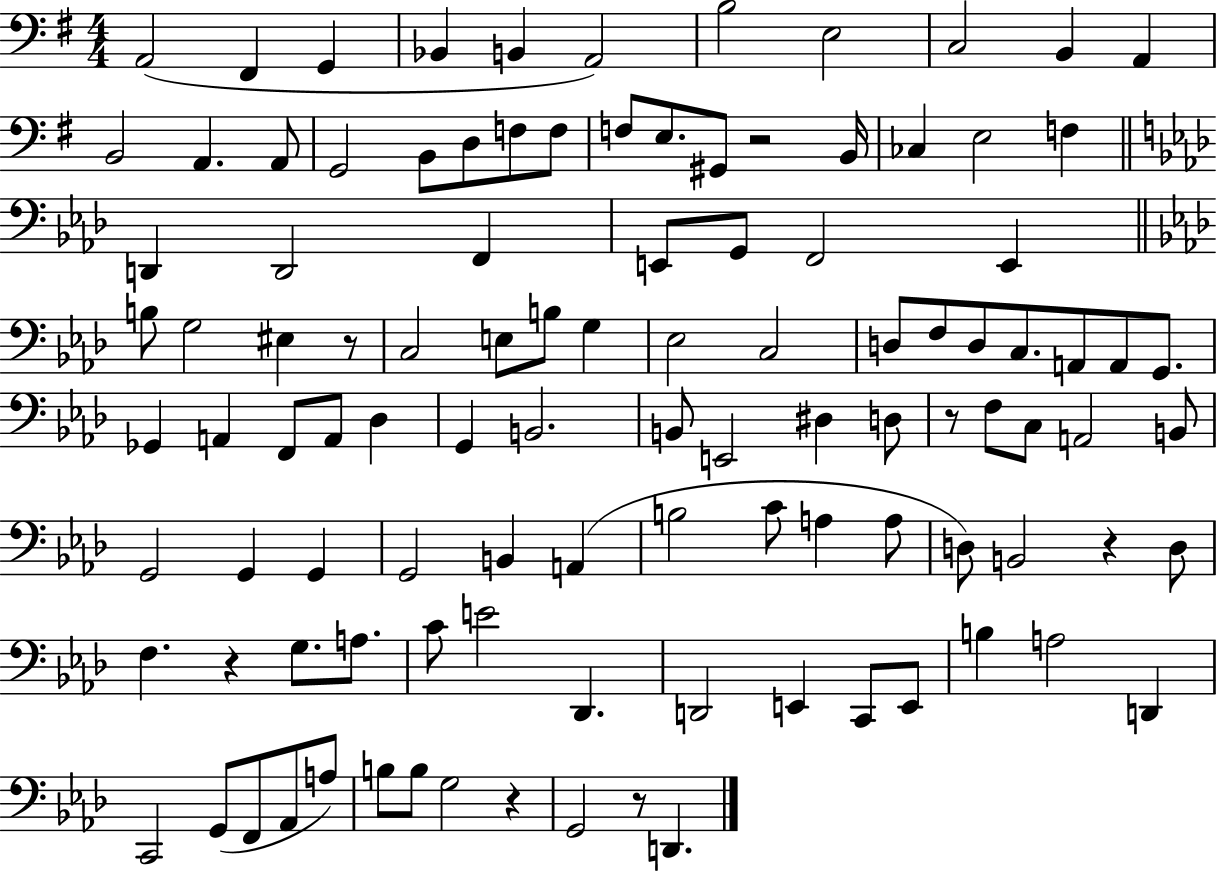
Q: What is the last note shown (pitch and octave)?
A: D2